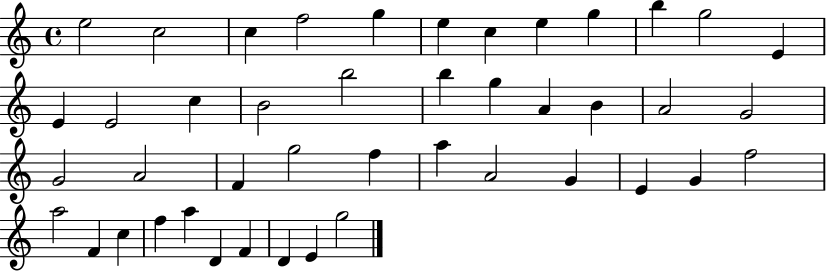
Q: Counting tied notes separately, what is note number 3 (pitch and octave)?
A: C5